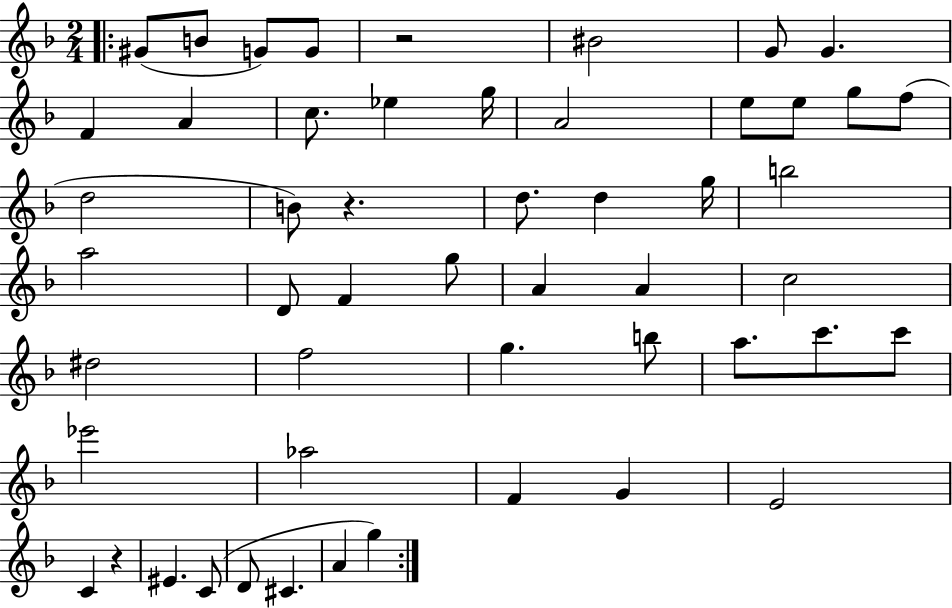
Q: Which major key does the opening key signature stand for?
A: F major